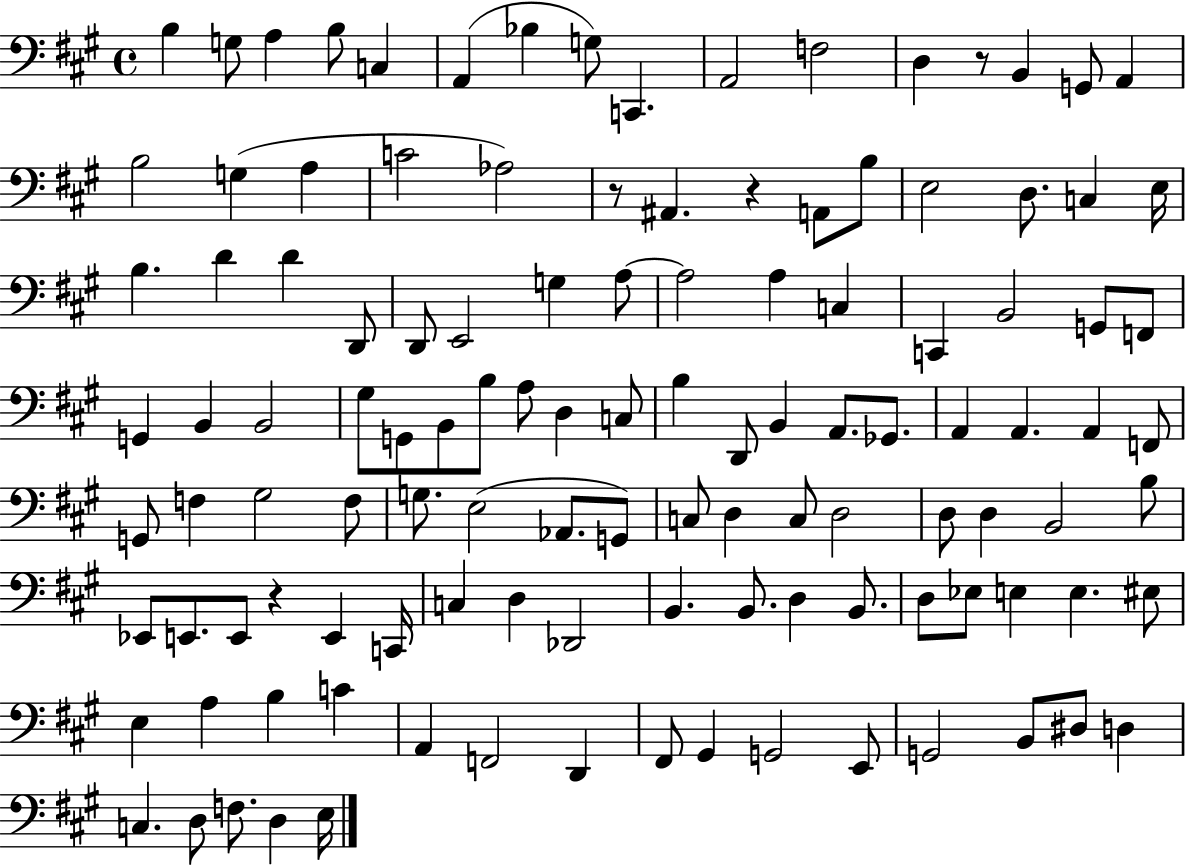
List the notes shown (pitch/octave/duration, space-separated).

B3/q G3/e A3/q B3/e C3/q A2/q Bb3/q G3/e C2/q. A2/h F3/h D3/q R/e B2/q G2/e A2/q B3/h G3/q A3/q C4/h Ab3/h R/e A#2/q. R/q A2/e B3/e E3/h D3/e. C3/q E3/s B3/q. D4/q D4/q D2/e D2/e E2/h G3/q A3/e A3/h A3/q C3/q C2/q B2/h G2/e F2/e G2/q B2/q B2/h G#3/e G2/e B2/e B3/e A3/e D3/q C3/e B3/q D2/e B2/q A2/e. Gb2/e. A2/q A2/q. A2/q F2/e G2/e F3/q G#3/h F3/e G3/e. E3/h Ab2/e. G2/e C3/e D3/q C3/e D3/h D3/e D3/q B2/h B3/e Eb2/e E2/e. E2/e R/q E2/q C2/s C3/q D3/q Db2/h B2/q. B2/e. D3/q B2/e. D3/e Eb3/e E3/q E3/q. E#3/e E3/q A3/q B3/q C4/q A2/q F2/h D2/q F#2/e G#2/q G2/h E2/e G2/h B2/e D#3/e D3/q C3/q. D3/e F3/e. D3/q E3/s